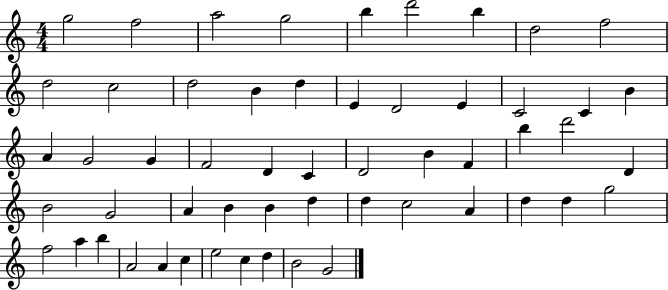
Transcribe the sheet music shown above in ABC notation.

X:1
T:
M:4/4
L:1/8
K:C
g4 f4 | a4 g4 | b2 d'4 b2 | d4 f4 |
d4 c4 | d4 B2 d2 | E2 D4 E2 | C4 C2 B2 |
A2 G4 G2 | F4 D2 C2 | D4 B2 F2 | b2 d'4 D2 |
B4 G4 | A2 B2 B2 d2 | d2 c4 A2 | d2 d2 g4 |
f4 a2 b2 | A4 A2 c2 | e4 c2 d2 | B4 G4 |]